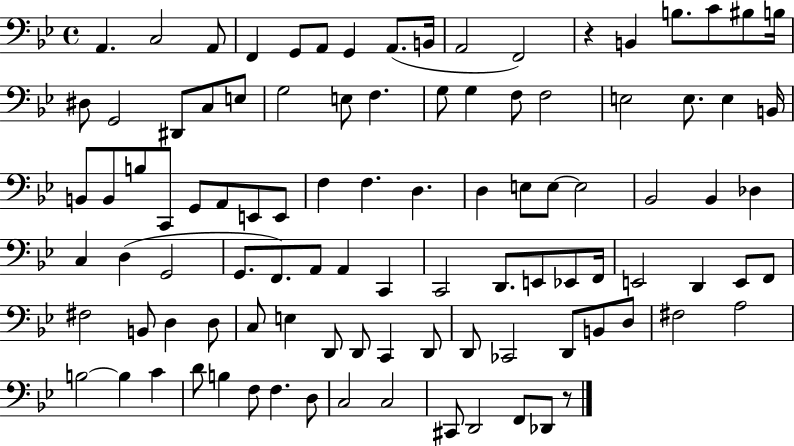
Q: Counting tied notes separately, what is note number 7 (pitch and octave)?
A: G2